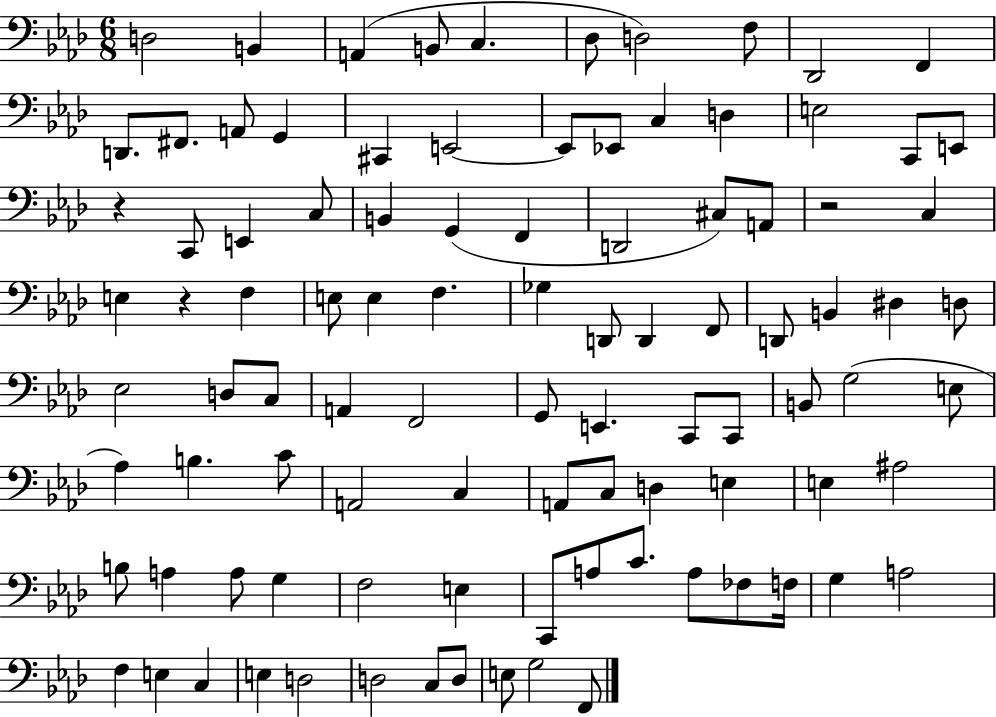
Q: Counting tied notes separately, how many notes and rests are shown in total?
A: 97